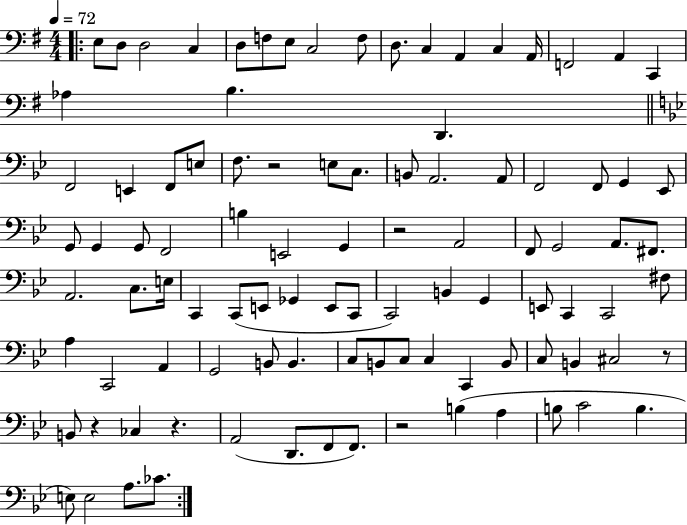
E3/e D3/e D3/h C3/q D3/e F3/e E3/e C3/h F3/e D3/e. C3/q A2/q C3/q A2/s F2/h A2/q C2/q Ab3/q B3/q. D2/q. F2/h E2/q F2/e E3/e F3/e. R/h E3/e C3/e. B2/e A2/h. A2/e F2/h F2/e G2/q Eb2/e G2/e G2/q G2/e F2/h B3/q E2/h G2/q R/h A2/h F2/e G2/h A2/e. F#2/e. A2/h. C3/e. E3/s C2/q C2/e E2/e Gb2/q E2/e C2/e C2/h B2/q G2/q E2/e C2/q C2/h F#3/e A3/q C2/h A2/q G2/h B2/e B2/q. C3/e B2/e C3/e C3/q C2/q B2/e C3/e B2/q C#3/h R/e B2/e R/q Cb3/q R/q. A2/h D2/e. F2/e F2/e. R/h B3/q A3/q B3/e C4/h B3/q. E3/e E3/h A3/e. Cb4/e.